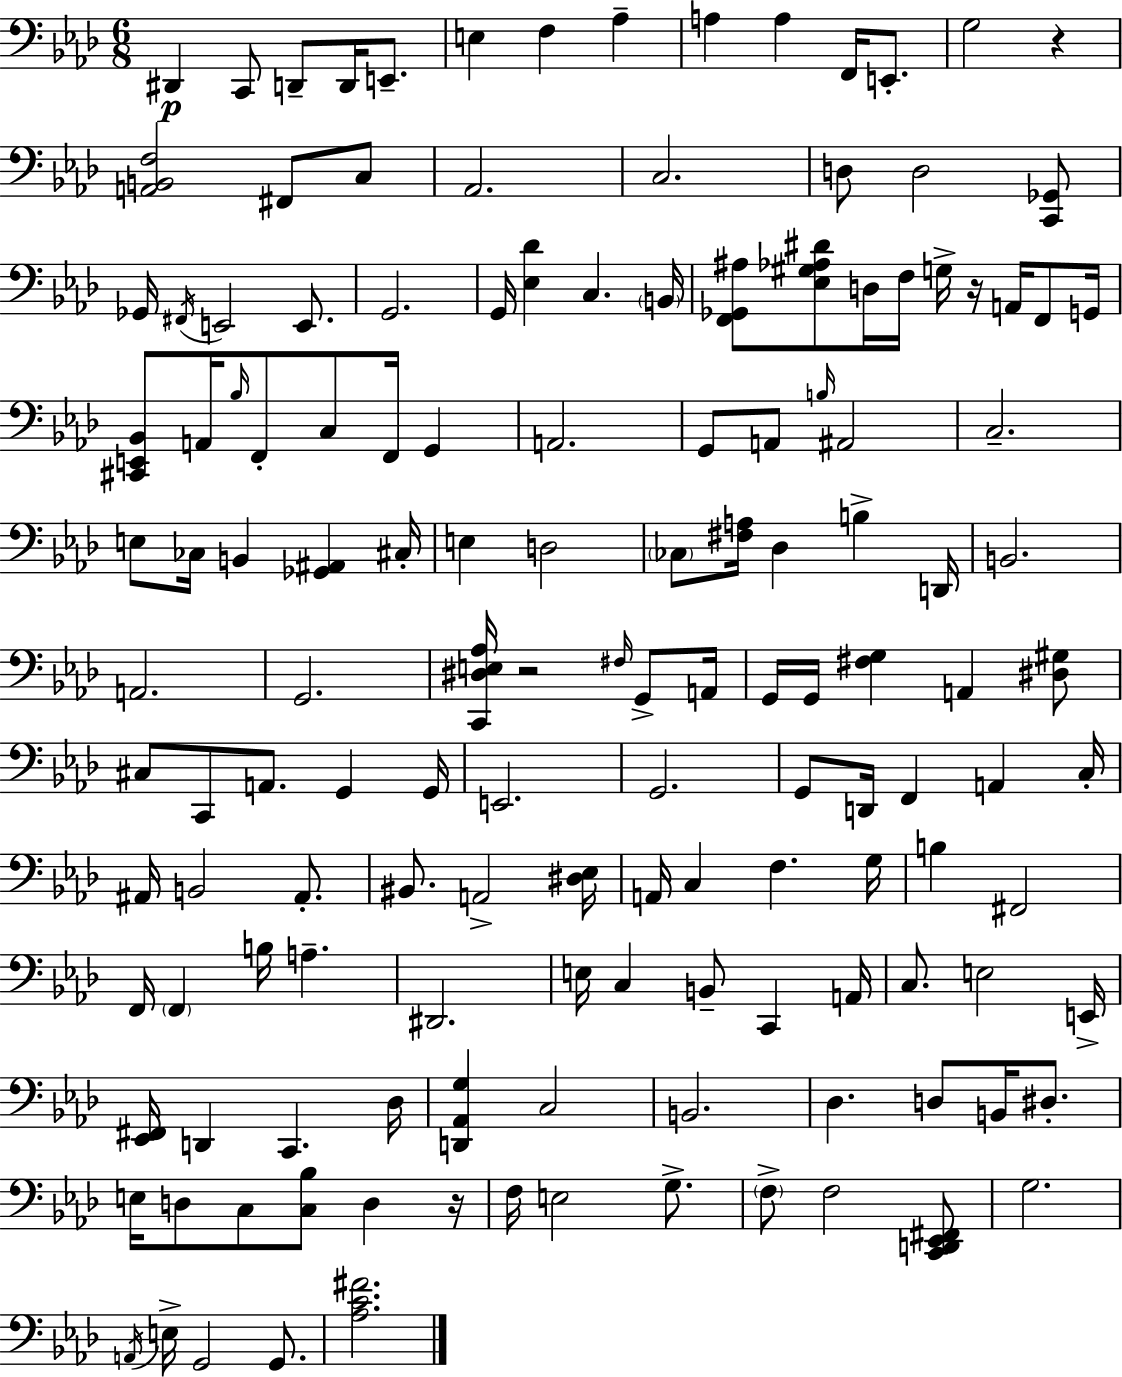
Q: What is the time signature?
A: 6/8